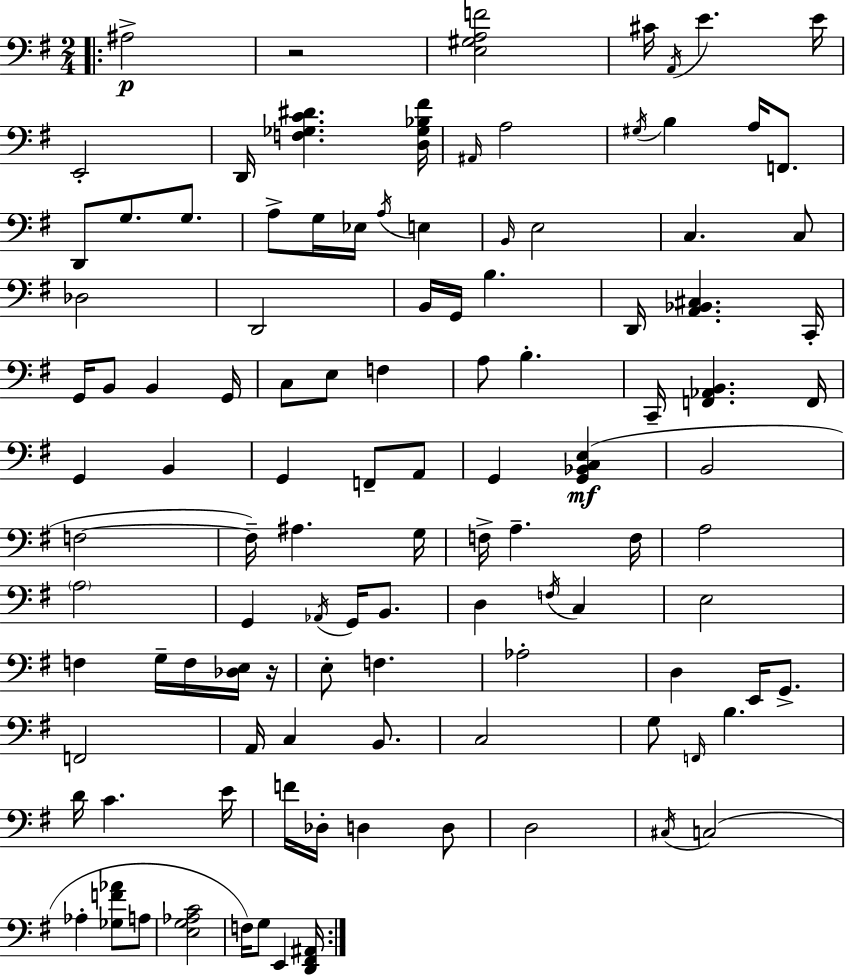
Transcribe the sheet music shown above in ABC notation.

X:1
T:
M:2/4
L:1/8
K:G clef=bass
|: !p!!accent!^A,4 | z4 | [E,^G,A,=F]4 | ^C/2 {/A,,/2} E3 E/2 |
.E,,4 | D,,/2 [=F,_G,C^D]3 [=D,_G,_B,^F]/2 | {^A,,/2} =A,4 | {/^G,/2} B,2 A,/2 =F,,3/2 |
D,, G,3/2 G,3/2 | !accent!A, G,/2 _E,/2 {/A,/2} =E,2 | {B,,/2} E,4 | C,3 C, |
_D,4 | D,,4 | B,,/2 G,,/2 B,3 | D,,/2 [A,,_B,,^C,]3 .=C,,/2 |
G,,/2 B,, B,,2 G,,/2 | C, E, =F,2 | A, .B,3 | !tenuto!C,,/2 [=F,,_A,,B,,]3 =F,,/2 |
G,,2 B,,2 | G,,2 !tenuto!=F,, A,, | G,,2 (!mf![G,,_B,,C,E,]2 | B,,4 |
=F,4- | !tenuto!=F,/2) ^A,3 G,/2 | !accent!=F,/2 !tenuto!A,3 =F,/2 | A,4 |
A,4 | G,,2 {/_A,,/2} G,,/2 B,,3/2 | D,2 {/=F,/2} C,2 | E,4 |
=F,2 !tenuto!G,/2 =F,/2 [_D,E,]/2 z/2 | .E, =F,3 | ._A,4 | D,2 E,,/2 !accent!G,,3/2 |
=F,,4 | A,,/2 C,2 B,,3/2 | C,4 | G, {=F,,/2} B,3 |
D/2 C3 E/2 | =F/2 ._D,/2 =D,2 =D, | D,4 | {/^C,/2} (=C,4 |
._A,2 [_G,=F_A] =A, | [E,G,_A,C]4 | =F,/2) G, E,,2 [D,,^F,,^A,,]/2 :|